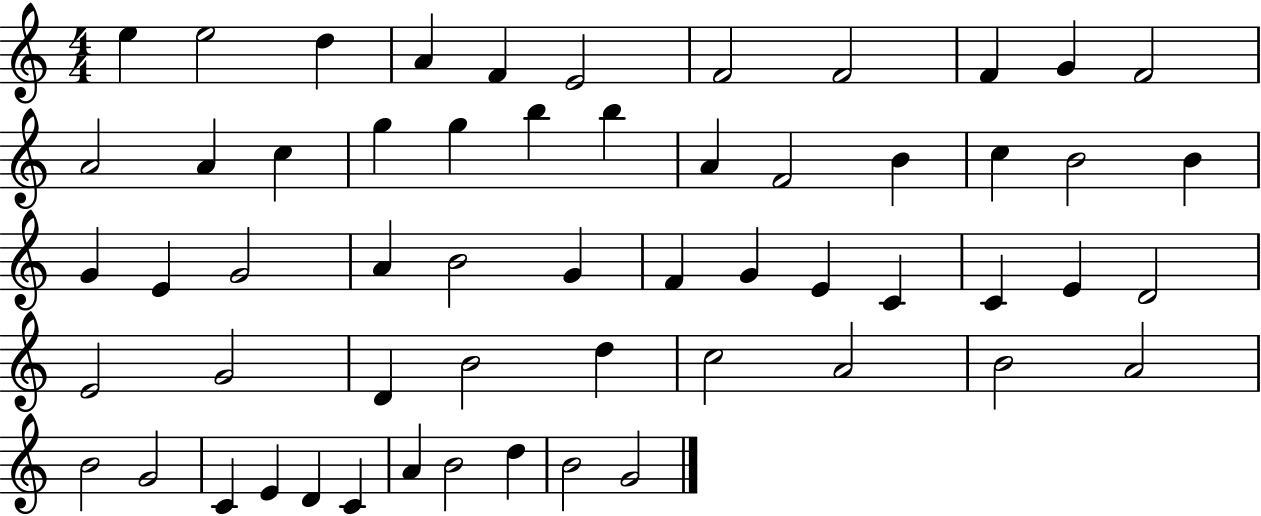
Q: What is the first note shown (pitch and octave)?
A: E5